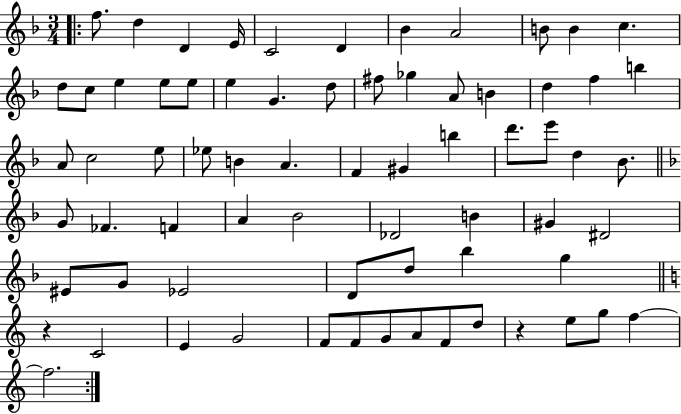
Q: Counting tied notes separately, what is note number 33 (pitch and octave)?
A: F4